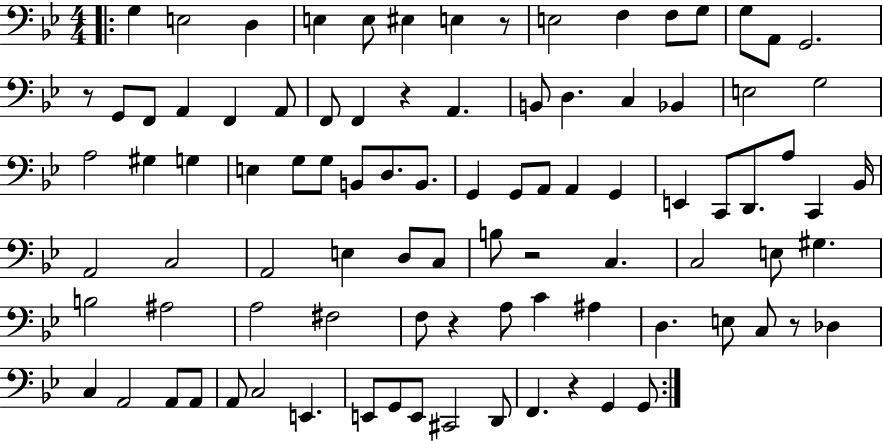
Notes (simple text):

G3/q E3/h D3/q E3/q E3/e E#3/q E3/q R/e E3/h F3/q F3/e G3/e G3/e A2/e G2/h. R/e G2/e F2/e A2/q F2/q A2/e F2/e F2/q R/q A2/q. B2/e D3/q. C3/q Bb2/q E3/h G3/h A3/h G#3/q G3/q E3/q G3/e G3/e B2/e D3/e. B2/e. G2/q G2/e A2/e A2/q G2/q E2/q C2/e D2/e. A3/e C2/q Bb2/s A2/h C3/h A2/h E3/q D3/e C3/e B3/e R/h C3/q. C3/h E3/e G#3/q. B3/h A#3/h A3/h F#3/h F3/e R/q A3/e C4/q A#3/q D3/q. E3/e C3/e R/e Db3/q C3/q A2/h A2/e A2/e A2/e C3/h E2/q. E2/e G2/e E2/e C#2/h D2/e F2/q. R/q G2/q G2/e